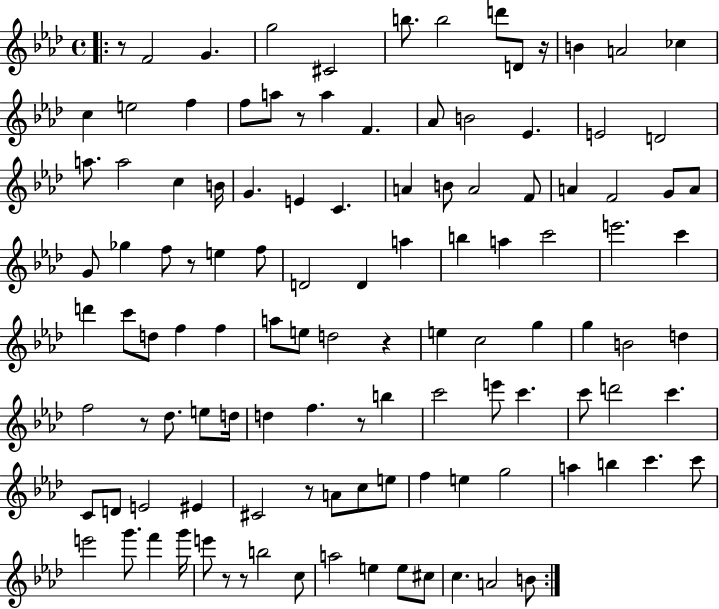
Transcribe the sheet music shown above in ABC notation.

X:1
T:
M:C
L:1/8
K:Ab
|: z F4 G3 | g4 ^C4 | =b3/2 =b4 =d' =D z/2 | =B2 =A4 _c2 |
c2 =e4 f2 | f =a z =a2 F3 | A =B4 E3 | =E4 =D4 |
=a3/2 =a4 c2 =B/2 | G3 =E2 C3 | =A2 =B =A4 F | =A2 F4 G =A |
G _g2 f z =e2 f | =D4 =D2 =a2 | =b2 =a2 c'4 | =e'6 c'2 |
=d'2 c' =d f2 f2 | =a =e =d4 z2 | =e2 c4 g2 | g2 =B4 =d2 |
f4 z d3/2 =e =d/2 | =d2 f3 z =b2 | c'4 =e' c'3 | c' =d'4 c'3 |
C =D =E4 ^E2 | ^C4 z =A =c =e | f2 =e2 g4 | =a2 =b2 c'3 c' |
=e'4 g'3/2 f'2 g'/2 | =e' z z =b4 c | =a4 =e2 =e ^c | c3 =A4 =B :|